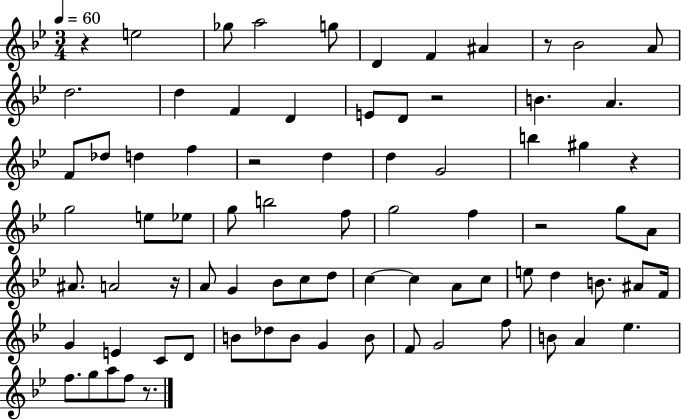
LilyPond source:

{
  \clef treble
  \numericTimeSignature
  \time 3/4
  \key bes \major
  \tempo 4 = 60
  r4 e''2 | ges''8 a''2 g''8 | d'4 f'4 ais'4 | r8 bes'2 a'8 | \break d''2. | d''4 f'4 d'4 | e'8 d'8 r2 | b'4. a'4. | \break f'8 des''8 d''4 f''4 | r2 d''4 | d''4 g'2 | b''4 gis''4 r4 | \break g''2 e''8 ees''8 | g''8 b''2 f''8 | g''2 f''4 | r2 g''8 a'8 | \break ais'8. a'2 r16 | a'8 g'4 bes'8 c''8 d''8 | c''4~ c''4 a'8 c''8 | e''8 d''4 b'8. ais'8 f'16 | \break g'4 e'4 c'8 d'8 | b'8 des''8 b'8 g'4 b'8 | f'8 g'2 f''8 | b'8 a'4 ees''4. | \break f''8. g''8 a''8 f''8 r8. | \bar "|."
}